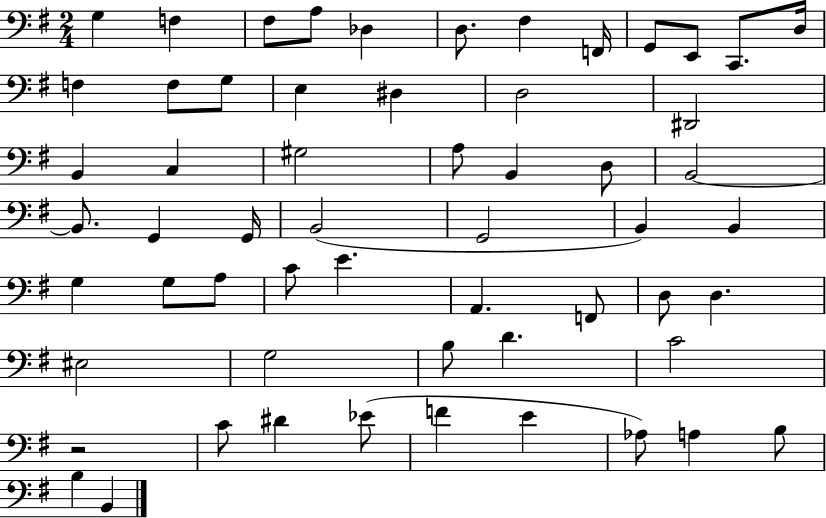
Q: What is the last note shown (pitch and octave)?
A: B2